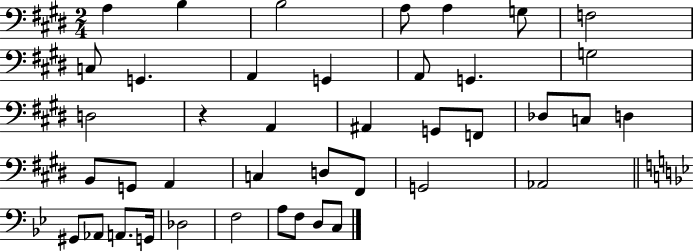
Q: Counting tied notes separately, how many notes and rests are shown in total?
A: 41